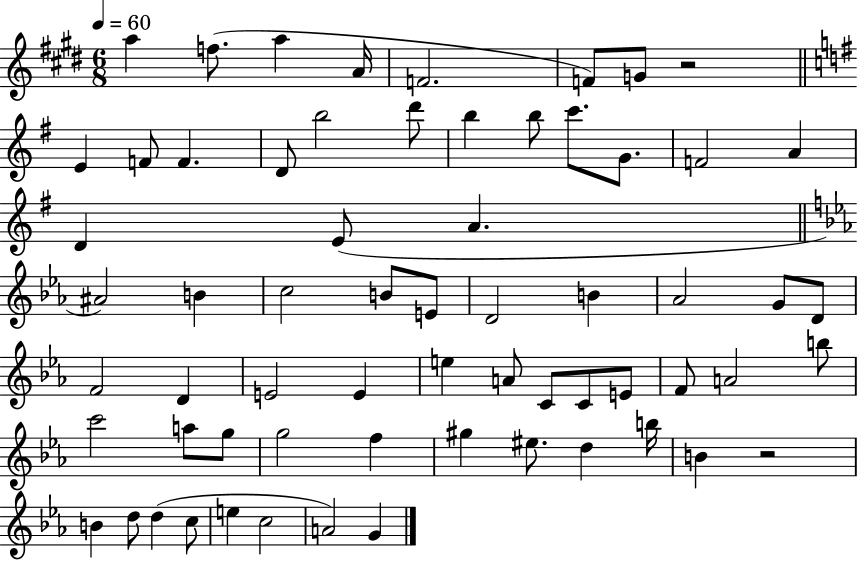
A5/q F5/e. A5/q A4/s F4/h. F4/e G4/e R/h E4/q F4/e F4/q. D4/e B5/h D6/e B5/q B5/e C6/e. G4/e. F4/h A4/q D4/q E4/e A4/q. A#4/h B4/q C5/h B4/e E4/e D4/h B4/q Ab4/h G4/e D4/e F4/h D4/q E4/h E4/q E5/q A4/e C4/e C4/e E4/e F4/e A4/h B5/e C6/h A5/e G5/e G5/h F5/q G#5/q E#5/e. D5/q B5/s B4/q R/h B4/q D5/e D5/q C5/e E5/q C5/h A4/h G4/q